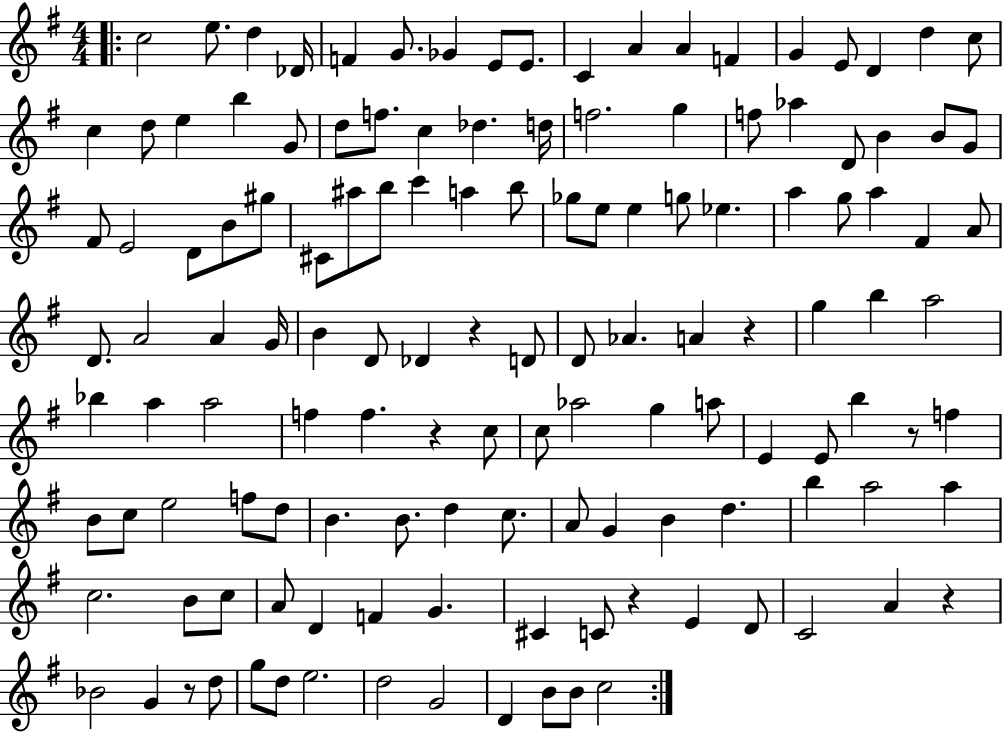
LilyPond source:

{
  \clef treble
  \numericTimeSignature
  \time 4/4
  \key g \major
  \repeat volta 2 { \bar ".|:" c''2 e''8. d''4 des'16 | f'4 g'8. ges'4 e'8 e'8. | c'4 a'4 a'4 f'4 | g'4 e'8 d'4 d''4 c''8 | \break c''4 d''8 e''4 b''4 g'8 | d''8 f''8. c''4 des''4. d''16 | f''2. g''4 | f''8 aes''4 d'8 b'4 b'8 g'8 | \break fis'8 e'2 d'8 b'8 gis''8 | cis'8 ais''8 b''8 c'''4 a''4 b''8 | ges''8 e''8 e''4 g''8 ees''4. | a''4 g''8 a''4 fis'4 a'8 | \break d'8. a'2 a'4 g'16 | b'4 d'8 des'4 r4 d'8 | d'8 aes'4. a'4 r4 | g''4 b''4 a''2 | \break bes''4 a''4 a''2 | f''4 f''4. r4 c''8 | c''8 aes''2 g''4 a''8 | e'4 e'8 b''4 r8 f''4 | \break b'8 c''8 e''2 f''8 d''8 | b'4. b'8. d''4 c''8. | a'8 g'4 b'4 d''4. | b''4 a''2 a''4 | \break c''2. b'8 c''8 | a'8 d'4 f'4 g'4. | cis'4 c'8 r4 e'4 d'8 | c'2 a'4 r4 | \break bes'2 g'4 r8 d''8 | g''8 d''8 e''2. | d''2 g'2 | d'4 b'8 b'8 c''2 | \break }
}